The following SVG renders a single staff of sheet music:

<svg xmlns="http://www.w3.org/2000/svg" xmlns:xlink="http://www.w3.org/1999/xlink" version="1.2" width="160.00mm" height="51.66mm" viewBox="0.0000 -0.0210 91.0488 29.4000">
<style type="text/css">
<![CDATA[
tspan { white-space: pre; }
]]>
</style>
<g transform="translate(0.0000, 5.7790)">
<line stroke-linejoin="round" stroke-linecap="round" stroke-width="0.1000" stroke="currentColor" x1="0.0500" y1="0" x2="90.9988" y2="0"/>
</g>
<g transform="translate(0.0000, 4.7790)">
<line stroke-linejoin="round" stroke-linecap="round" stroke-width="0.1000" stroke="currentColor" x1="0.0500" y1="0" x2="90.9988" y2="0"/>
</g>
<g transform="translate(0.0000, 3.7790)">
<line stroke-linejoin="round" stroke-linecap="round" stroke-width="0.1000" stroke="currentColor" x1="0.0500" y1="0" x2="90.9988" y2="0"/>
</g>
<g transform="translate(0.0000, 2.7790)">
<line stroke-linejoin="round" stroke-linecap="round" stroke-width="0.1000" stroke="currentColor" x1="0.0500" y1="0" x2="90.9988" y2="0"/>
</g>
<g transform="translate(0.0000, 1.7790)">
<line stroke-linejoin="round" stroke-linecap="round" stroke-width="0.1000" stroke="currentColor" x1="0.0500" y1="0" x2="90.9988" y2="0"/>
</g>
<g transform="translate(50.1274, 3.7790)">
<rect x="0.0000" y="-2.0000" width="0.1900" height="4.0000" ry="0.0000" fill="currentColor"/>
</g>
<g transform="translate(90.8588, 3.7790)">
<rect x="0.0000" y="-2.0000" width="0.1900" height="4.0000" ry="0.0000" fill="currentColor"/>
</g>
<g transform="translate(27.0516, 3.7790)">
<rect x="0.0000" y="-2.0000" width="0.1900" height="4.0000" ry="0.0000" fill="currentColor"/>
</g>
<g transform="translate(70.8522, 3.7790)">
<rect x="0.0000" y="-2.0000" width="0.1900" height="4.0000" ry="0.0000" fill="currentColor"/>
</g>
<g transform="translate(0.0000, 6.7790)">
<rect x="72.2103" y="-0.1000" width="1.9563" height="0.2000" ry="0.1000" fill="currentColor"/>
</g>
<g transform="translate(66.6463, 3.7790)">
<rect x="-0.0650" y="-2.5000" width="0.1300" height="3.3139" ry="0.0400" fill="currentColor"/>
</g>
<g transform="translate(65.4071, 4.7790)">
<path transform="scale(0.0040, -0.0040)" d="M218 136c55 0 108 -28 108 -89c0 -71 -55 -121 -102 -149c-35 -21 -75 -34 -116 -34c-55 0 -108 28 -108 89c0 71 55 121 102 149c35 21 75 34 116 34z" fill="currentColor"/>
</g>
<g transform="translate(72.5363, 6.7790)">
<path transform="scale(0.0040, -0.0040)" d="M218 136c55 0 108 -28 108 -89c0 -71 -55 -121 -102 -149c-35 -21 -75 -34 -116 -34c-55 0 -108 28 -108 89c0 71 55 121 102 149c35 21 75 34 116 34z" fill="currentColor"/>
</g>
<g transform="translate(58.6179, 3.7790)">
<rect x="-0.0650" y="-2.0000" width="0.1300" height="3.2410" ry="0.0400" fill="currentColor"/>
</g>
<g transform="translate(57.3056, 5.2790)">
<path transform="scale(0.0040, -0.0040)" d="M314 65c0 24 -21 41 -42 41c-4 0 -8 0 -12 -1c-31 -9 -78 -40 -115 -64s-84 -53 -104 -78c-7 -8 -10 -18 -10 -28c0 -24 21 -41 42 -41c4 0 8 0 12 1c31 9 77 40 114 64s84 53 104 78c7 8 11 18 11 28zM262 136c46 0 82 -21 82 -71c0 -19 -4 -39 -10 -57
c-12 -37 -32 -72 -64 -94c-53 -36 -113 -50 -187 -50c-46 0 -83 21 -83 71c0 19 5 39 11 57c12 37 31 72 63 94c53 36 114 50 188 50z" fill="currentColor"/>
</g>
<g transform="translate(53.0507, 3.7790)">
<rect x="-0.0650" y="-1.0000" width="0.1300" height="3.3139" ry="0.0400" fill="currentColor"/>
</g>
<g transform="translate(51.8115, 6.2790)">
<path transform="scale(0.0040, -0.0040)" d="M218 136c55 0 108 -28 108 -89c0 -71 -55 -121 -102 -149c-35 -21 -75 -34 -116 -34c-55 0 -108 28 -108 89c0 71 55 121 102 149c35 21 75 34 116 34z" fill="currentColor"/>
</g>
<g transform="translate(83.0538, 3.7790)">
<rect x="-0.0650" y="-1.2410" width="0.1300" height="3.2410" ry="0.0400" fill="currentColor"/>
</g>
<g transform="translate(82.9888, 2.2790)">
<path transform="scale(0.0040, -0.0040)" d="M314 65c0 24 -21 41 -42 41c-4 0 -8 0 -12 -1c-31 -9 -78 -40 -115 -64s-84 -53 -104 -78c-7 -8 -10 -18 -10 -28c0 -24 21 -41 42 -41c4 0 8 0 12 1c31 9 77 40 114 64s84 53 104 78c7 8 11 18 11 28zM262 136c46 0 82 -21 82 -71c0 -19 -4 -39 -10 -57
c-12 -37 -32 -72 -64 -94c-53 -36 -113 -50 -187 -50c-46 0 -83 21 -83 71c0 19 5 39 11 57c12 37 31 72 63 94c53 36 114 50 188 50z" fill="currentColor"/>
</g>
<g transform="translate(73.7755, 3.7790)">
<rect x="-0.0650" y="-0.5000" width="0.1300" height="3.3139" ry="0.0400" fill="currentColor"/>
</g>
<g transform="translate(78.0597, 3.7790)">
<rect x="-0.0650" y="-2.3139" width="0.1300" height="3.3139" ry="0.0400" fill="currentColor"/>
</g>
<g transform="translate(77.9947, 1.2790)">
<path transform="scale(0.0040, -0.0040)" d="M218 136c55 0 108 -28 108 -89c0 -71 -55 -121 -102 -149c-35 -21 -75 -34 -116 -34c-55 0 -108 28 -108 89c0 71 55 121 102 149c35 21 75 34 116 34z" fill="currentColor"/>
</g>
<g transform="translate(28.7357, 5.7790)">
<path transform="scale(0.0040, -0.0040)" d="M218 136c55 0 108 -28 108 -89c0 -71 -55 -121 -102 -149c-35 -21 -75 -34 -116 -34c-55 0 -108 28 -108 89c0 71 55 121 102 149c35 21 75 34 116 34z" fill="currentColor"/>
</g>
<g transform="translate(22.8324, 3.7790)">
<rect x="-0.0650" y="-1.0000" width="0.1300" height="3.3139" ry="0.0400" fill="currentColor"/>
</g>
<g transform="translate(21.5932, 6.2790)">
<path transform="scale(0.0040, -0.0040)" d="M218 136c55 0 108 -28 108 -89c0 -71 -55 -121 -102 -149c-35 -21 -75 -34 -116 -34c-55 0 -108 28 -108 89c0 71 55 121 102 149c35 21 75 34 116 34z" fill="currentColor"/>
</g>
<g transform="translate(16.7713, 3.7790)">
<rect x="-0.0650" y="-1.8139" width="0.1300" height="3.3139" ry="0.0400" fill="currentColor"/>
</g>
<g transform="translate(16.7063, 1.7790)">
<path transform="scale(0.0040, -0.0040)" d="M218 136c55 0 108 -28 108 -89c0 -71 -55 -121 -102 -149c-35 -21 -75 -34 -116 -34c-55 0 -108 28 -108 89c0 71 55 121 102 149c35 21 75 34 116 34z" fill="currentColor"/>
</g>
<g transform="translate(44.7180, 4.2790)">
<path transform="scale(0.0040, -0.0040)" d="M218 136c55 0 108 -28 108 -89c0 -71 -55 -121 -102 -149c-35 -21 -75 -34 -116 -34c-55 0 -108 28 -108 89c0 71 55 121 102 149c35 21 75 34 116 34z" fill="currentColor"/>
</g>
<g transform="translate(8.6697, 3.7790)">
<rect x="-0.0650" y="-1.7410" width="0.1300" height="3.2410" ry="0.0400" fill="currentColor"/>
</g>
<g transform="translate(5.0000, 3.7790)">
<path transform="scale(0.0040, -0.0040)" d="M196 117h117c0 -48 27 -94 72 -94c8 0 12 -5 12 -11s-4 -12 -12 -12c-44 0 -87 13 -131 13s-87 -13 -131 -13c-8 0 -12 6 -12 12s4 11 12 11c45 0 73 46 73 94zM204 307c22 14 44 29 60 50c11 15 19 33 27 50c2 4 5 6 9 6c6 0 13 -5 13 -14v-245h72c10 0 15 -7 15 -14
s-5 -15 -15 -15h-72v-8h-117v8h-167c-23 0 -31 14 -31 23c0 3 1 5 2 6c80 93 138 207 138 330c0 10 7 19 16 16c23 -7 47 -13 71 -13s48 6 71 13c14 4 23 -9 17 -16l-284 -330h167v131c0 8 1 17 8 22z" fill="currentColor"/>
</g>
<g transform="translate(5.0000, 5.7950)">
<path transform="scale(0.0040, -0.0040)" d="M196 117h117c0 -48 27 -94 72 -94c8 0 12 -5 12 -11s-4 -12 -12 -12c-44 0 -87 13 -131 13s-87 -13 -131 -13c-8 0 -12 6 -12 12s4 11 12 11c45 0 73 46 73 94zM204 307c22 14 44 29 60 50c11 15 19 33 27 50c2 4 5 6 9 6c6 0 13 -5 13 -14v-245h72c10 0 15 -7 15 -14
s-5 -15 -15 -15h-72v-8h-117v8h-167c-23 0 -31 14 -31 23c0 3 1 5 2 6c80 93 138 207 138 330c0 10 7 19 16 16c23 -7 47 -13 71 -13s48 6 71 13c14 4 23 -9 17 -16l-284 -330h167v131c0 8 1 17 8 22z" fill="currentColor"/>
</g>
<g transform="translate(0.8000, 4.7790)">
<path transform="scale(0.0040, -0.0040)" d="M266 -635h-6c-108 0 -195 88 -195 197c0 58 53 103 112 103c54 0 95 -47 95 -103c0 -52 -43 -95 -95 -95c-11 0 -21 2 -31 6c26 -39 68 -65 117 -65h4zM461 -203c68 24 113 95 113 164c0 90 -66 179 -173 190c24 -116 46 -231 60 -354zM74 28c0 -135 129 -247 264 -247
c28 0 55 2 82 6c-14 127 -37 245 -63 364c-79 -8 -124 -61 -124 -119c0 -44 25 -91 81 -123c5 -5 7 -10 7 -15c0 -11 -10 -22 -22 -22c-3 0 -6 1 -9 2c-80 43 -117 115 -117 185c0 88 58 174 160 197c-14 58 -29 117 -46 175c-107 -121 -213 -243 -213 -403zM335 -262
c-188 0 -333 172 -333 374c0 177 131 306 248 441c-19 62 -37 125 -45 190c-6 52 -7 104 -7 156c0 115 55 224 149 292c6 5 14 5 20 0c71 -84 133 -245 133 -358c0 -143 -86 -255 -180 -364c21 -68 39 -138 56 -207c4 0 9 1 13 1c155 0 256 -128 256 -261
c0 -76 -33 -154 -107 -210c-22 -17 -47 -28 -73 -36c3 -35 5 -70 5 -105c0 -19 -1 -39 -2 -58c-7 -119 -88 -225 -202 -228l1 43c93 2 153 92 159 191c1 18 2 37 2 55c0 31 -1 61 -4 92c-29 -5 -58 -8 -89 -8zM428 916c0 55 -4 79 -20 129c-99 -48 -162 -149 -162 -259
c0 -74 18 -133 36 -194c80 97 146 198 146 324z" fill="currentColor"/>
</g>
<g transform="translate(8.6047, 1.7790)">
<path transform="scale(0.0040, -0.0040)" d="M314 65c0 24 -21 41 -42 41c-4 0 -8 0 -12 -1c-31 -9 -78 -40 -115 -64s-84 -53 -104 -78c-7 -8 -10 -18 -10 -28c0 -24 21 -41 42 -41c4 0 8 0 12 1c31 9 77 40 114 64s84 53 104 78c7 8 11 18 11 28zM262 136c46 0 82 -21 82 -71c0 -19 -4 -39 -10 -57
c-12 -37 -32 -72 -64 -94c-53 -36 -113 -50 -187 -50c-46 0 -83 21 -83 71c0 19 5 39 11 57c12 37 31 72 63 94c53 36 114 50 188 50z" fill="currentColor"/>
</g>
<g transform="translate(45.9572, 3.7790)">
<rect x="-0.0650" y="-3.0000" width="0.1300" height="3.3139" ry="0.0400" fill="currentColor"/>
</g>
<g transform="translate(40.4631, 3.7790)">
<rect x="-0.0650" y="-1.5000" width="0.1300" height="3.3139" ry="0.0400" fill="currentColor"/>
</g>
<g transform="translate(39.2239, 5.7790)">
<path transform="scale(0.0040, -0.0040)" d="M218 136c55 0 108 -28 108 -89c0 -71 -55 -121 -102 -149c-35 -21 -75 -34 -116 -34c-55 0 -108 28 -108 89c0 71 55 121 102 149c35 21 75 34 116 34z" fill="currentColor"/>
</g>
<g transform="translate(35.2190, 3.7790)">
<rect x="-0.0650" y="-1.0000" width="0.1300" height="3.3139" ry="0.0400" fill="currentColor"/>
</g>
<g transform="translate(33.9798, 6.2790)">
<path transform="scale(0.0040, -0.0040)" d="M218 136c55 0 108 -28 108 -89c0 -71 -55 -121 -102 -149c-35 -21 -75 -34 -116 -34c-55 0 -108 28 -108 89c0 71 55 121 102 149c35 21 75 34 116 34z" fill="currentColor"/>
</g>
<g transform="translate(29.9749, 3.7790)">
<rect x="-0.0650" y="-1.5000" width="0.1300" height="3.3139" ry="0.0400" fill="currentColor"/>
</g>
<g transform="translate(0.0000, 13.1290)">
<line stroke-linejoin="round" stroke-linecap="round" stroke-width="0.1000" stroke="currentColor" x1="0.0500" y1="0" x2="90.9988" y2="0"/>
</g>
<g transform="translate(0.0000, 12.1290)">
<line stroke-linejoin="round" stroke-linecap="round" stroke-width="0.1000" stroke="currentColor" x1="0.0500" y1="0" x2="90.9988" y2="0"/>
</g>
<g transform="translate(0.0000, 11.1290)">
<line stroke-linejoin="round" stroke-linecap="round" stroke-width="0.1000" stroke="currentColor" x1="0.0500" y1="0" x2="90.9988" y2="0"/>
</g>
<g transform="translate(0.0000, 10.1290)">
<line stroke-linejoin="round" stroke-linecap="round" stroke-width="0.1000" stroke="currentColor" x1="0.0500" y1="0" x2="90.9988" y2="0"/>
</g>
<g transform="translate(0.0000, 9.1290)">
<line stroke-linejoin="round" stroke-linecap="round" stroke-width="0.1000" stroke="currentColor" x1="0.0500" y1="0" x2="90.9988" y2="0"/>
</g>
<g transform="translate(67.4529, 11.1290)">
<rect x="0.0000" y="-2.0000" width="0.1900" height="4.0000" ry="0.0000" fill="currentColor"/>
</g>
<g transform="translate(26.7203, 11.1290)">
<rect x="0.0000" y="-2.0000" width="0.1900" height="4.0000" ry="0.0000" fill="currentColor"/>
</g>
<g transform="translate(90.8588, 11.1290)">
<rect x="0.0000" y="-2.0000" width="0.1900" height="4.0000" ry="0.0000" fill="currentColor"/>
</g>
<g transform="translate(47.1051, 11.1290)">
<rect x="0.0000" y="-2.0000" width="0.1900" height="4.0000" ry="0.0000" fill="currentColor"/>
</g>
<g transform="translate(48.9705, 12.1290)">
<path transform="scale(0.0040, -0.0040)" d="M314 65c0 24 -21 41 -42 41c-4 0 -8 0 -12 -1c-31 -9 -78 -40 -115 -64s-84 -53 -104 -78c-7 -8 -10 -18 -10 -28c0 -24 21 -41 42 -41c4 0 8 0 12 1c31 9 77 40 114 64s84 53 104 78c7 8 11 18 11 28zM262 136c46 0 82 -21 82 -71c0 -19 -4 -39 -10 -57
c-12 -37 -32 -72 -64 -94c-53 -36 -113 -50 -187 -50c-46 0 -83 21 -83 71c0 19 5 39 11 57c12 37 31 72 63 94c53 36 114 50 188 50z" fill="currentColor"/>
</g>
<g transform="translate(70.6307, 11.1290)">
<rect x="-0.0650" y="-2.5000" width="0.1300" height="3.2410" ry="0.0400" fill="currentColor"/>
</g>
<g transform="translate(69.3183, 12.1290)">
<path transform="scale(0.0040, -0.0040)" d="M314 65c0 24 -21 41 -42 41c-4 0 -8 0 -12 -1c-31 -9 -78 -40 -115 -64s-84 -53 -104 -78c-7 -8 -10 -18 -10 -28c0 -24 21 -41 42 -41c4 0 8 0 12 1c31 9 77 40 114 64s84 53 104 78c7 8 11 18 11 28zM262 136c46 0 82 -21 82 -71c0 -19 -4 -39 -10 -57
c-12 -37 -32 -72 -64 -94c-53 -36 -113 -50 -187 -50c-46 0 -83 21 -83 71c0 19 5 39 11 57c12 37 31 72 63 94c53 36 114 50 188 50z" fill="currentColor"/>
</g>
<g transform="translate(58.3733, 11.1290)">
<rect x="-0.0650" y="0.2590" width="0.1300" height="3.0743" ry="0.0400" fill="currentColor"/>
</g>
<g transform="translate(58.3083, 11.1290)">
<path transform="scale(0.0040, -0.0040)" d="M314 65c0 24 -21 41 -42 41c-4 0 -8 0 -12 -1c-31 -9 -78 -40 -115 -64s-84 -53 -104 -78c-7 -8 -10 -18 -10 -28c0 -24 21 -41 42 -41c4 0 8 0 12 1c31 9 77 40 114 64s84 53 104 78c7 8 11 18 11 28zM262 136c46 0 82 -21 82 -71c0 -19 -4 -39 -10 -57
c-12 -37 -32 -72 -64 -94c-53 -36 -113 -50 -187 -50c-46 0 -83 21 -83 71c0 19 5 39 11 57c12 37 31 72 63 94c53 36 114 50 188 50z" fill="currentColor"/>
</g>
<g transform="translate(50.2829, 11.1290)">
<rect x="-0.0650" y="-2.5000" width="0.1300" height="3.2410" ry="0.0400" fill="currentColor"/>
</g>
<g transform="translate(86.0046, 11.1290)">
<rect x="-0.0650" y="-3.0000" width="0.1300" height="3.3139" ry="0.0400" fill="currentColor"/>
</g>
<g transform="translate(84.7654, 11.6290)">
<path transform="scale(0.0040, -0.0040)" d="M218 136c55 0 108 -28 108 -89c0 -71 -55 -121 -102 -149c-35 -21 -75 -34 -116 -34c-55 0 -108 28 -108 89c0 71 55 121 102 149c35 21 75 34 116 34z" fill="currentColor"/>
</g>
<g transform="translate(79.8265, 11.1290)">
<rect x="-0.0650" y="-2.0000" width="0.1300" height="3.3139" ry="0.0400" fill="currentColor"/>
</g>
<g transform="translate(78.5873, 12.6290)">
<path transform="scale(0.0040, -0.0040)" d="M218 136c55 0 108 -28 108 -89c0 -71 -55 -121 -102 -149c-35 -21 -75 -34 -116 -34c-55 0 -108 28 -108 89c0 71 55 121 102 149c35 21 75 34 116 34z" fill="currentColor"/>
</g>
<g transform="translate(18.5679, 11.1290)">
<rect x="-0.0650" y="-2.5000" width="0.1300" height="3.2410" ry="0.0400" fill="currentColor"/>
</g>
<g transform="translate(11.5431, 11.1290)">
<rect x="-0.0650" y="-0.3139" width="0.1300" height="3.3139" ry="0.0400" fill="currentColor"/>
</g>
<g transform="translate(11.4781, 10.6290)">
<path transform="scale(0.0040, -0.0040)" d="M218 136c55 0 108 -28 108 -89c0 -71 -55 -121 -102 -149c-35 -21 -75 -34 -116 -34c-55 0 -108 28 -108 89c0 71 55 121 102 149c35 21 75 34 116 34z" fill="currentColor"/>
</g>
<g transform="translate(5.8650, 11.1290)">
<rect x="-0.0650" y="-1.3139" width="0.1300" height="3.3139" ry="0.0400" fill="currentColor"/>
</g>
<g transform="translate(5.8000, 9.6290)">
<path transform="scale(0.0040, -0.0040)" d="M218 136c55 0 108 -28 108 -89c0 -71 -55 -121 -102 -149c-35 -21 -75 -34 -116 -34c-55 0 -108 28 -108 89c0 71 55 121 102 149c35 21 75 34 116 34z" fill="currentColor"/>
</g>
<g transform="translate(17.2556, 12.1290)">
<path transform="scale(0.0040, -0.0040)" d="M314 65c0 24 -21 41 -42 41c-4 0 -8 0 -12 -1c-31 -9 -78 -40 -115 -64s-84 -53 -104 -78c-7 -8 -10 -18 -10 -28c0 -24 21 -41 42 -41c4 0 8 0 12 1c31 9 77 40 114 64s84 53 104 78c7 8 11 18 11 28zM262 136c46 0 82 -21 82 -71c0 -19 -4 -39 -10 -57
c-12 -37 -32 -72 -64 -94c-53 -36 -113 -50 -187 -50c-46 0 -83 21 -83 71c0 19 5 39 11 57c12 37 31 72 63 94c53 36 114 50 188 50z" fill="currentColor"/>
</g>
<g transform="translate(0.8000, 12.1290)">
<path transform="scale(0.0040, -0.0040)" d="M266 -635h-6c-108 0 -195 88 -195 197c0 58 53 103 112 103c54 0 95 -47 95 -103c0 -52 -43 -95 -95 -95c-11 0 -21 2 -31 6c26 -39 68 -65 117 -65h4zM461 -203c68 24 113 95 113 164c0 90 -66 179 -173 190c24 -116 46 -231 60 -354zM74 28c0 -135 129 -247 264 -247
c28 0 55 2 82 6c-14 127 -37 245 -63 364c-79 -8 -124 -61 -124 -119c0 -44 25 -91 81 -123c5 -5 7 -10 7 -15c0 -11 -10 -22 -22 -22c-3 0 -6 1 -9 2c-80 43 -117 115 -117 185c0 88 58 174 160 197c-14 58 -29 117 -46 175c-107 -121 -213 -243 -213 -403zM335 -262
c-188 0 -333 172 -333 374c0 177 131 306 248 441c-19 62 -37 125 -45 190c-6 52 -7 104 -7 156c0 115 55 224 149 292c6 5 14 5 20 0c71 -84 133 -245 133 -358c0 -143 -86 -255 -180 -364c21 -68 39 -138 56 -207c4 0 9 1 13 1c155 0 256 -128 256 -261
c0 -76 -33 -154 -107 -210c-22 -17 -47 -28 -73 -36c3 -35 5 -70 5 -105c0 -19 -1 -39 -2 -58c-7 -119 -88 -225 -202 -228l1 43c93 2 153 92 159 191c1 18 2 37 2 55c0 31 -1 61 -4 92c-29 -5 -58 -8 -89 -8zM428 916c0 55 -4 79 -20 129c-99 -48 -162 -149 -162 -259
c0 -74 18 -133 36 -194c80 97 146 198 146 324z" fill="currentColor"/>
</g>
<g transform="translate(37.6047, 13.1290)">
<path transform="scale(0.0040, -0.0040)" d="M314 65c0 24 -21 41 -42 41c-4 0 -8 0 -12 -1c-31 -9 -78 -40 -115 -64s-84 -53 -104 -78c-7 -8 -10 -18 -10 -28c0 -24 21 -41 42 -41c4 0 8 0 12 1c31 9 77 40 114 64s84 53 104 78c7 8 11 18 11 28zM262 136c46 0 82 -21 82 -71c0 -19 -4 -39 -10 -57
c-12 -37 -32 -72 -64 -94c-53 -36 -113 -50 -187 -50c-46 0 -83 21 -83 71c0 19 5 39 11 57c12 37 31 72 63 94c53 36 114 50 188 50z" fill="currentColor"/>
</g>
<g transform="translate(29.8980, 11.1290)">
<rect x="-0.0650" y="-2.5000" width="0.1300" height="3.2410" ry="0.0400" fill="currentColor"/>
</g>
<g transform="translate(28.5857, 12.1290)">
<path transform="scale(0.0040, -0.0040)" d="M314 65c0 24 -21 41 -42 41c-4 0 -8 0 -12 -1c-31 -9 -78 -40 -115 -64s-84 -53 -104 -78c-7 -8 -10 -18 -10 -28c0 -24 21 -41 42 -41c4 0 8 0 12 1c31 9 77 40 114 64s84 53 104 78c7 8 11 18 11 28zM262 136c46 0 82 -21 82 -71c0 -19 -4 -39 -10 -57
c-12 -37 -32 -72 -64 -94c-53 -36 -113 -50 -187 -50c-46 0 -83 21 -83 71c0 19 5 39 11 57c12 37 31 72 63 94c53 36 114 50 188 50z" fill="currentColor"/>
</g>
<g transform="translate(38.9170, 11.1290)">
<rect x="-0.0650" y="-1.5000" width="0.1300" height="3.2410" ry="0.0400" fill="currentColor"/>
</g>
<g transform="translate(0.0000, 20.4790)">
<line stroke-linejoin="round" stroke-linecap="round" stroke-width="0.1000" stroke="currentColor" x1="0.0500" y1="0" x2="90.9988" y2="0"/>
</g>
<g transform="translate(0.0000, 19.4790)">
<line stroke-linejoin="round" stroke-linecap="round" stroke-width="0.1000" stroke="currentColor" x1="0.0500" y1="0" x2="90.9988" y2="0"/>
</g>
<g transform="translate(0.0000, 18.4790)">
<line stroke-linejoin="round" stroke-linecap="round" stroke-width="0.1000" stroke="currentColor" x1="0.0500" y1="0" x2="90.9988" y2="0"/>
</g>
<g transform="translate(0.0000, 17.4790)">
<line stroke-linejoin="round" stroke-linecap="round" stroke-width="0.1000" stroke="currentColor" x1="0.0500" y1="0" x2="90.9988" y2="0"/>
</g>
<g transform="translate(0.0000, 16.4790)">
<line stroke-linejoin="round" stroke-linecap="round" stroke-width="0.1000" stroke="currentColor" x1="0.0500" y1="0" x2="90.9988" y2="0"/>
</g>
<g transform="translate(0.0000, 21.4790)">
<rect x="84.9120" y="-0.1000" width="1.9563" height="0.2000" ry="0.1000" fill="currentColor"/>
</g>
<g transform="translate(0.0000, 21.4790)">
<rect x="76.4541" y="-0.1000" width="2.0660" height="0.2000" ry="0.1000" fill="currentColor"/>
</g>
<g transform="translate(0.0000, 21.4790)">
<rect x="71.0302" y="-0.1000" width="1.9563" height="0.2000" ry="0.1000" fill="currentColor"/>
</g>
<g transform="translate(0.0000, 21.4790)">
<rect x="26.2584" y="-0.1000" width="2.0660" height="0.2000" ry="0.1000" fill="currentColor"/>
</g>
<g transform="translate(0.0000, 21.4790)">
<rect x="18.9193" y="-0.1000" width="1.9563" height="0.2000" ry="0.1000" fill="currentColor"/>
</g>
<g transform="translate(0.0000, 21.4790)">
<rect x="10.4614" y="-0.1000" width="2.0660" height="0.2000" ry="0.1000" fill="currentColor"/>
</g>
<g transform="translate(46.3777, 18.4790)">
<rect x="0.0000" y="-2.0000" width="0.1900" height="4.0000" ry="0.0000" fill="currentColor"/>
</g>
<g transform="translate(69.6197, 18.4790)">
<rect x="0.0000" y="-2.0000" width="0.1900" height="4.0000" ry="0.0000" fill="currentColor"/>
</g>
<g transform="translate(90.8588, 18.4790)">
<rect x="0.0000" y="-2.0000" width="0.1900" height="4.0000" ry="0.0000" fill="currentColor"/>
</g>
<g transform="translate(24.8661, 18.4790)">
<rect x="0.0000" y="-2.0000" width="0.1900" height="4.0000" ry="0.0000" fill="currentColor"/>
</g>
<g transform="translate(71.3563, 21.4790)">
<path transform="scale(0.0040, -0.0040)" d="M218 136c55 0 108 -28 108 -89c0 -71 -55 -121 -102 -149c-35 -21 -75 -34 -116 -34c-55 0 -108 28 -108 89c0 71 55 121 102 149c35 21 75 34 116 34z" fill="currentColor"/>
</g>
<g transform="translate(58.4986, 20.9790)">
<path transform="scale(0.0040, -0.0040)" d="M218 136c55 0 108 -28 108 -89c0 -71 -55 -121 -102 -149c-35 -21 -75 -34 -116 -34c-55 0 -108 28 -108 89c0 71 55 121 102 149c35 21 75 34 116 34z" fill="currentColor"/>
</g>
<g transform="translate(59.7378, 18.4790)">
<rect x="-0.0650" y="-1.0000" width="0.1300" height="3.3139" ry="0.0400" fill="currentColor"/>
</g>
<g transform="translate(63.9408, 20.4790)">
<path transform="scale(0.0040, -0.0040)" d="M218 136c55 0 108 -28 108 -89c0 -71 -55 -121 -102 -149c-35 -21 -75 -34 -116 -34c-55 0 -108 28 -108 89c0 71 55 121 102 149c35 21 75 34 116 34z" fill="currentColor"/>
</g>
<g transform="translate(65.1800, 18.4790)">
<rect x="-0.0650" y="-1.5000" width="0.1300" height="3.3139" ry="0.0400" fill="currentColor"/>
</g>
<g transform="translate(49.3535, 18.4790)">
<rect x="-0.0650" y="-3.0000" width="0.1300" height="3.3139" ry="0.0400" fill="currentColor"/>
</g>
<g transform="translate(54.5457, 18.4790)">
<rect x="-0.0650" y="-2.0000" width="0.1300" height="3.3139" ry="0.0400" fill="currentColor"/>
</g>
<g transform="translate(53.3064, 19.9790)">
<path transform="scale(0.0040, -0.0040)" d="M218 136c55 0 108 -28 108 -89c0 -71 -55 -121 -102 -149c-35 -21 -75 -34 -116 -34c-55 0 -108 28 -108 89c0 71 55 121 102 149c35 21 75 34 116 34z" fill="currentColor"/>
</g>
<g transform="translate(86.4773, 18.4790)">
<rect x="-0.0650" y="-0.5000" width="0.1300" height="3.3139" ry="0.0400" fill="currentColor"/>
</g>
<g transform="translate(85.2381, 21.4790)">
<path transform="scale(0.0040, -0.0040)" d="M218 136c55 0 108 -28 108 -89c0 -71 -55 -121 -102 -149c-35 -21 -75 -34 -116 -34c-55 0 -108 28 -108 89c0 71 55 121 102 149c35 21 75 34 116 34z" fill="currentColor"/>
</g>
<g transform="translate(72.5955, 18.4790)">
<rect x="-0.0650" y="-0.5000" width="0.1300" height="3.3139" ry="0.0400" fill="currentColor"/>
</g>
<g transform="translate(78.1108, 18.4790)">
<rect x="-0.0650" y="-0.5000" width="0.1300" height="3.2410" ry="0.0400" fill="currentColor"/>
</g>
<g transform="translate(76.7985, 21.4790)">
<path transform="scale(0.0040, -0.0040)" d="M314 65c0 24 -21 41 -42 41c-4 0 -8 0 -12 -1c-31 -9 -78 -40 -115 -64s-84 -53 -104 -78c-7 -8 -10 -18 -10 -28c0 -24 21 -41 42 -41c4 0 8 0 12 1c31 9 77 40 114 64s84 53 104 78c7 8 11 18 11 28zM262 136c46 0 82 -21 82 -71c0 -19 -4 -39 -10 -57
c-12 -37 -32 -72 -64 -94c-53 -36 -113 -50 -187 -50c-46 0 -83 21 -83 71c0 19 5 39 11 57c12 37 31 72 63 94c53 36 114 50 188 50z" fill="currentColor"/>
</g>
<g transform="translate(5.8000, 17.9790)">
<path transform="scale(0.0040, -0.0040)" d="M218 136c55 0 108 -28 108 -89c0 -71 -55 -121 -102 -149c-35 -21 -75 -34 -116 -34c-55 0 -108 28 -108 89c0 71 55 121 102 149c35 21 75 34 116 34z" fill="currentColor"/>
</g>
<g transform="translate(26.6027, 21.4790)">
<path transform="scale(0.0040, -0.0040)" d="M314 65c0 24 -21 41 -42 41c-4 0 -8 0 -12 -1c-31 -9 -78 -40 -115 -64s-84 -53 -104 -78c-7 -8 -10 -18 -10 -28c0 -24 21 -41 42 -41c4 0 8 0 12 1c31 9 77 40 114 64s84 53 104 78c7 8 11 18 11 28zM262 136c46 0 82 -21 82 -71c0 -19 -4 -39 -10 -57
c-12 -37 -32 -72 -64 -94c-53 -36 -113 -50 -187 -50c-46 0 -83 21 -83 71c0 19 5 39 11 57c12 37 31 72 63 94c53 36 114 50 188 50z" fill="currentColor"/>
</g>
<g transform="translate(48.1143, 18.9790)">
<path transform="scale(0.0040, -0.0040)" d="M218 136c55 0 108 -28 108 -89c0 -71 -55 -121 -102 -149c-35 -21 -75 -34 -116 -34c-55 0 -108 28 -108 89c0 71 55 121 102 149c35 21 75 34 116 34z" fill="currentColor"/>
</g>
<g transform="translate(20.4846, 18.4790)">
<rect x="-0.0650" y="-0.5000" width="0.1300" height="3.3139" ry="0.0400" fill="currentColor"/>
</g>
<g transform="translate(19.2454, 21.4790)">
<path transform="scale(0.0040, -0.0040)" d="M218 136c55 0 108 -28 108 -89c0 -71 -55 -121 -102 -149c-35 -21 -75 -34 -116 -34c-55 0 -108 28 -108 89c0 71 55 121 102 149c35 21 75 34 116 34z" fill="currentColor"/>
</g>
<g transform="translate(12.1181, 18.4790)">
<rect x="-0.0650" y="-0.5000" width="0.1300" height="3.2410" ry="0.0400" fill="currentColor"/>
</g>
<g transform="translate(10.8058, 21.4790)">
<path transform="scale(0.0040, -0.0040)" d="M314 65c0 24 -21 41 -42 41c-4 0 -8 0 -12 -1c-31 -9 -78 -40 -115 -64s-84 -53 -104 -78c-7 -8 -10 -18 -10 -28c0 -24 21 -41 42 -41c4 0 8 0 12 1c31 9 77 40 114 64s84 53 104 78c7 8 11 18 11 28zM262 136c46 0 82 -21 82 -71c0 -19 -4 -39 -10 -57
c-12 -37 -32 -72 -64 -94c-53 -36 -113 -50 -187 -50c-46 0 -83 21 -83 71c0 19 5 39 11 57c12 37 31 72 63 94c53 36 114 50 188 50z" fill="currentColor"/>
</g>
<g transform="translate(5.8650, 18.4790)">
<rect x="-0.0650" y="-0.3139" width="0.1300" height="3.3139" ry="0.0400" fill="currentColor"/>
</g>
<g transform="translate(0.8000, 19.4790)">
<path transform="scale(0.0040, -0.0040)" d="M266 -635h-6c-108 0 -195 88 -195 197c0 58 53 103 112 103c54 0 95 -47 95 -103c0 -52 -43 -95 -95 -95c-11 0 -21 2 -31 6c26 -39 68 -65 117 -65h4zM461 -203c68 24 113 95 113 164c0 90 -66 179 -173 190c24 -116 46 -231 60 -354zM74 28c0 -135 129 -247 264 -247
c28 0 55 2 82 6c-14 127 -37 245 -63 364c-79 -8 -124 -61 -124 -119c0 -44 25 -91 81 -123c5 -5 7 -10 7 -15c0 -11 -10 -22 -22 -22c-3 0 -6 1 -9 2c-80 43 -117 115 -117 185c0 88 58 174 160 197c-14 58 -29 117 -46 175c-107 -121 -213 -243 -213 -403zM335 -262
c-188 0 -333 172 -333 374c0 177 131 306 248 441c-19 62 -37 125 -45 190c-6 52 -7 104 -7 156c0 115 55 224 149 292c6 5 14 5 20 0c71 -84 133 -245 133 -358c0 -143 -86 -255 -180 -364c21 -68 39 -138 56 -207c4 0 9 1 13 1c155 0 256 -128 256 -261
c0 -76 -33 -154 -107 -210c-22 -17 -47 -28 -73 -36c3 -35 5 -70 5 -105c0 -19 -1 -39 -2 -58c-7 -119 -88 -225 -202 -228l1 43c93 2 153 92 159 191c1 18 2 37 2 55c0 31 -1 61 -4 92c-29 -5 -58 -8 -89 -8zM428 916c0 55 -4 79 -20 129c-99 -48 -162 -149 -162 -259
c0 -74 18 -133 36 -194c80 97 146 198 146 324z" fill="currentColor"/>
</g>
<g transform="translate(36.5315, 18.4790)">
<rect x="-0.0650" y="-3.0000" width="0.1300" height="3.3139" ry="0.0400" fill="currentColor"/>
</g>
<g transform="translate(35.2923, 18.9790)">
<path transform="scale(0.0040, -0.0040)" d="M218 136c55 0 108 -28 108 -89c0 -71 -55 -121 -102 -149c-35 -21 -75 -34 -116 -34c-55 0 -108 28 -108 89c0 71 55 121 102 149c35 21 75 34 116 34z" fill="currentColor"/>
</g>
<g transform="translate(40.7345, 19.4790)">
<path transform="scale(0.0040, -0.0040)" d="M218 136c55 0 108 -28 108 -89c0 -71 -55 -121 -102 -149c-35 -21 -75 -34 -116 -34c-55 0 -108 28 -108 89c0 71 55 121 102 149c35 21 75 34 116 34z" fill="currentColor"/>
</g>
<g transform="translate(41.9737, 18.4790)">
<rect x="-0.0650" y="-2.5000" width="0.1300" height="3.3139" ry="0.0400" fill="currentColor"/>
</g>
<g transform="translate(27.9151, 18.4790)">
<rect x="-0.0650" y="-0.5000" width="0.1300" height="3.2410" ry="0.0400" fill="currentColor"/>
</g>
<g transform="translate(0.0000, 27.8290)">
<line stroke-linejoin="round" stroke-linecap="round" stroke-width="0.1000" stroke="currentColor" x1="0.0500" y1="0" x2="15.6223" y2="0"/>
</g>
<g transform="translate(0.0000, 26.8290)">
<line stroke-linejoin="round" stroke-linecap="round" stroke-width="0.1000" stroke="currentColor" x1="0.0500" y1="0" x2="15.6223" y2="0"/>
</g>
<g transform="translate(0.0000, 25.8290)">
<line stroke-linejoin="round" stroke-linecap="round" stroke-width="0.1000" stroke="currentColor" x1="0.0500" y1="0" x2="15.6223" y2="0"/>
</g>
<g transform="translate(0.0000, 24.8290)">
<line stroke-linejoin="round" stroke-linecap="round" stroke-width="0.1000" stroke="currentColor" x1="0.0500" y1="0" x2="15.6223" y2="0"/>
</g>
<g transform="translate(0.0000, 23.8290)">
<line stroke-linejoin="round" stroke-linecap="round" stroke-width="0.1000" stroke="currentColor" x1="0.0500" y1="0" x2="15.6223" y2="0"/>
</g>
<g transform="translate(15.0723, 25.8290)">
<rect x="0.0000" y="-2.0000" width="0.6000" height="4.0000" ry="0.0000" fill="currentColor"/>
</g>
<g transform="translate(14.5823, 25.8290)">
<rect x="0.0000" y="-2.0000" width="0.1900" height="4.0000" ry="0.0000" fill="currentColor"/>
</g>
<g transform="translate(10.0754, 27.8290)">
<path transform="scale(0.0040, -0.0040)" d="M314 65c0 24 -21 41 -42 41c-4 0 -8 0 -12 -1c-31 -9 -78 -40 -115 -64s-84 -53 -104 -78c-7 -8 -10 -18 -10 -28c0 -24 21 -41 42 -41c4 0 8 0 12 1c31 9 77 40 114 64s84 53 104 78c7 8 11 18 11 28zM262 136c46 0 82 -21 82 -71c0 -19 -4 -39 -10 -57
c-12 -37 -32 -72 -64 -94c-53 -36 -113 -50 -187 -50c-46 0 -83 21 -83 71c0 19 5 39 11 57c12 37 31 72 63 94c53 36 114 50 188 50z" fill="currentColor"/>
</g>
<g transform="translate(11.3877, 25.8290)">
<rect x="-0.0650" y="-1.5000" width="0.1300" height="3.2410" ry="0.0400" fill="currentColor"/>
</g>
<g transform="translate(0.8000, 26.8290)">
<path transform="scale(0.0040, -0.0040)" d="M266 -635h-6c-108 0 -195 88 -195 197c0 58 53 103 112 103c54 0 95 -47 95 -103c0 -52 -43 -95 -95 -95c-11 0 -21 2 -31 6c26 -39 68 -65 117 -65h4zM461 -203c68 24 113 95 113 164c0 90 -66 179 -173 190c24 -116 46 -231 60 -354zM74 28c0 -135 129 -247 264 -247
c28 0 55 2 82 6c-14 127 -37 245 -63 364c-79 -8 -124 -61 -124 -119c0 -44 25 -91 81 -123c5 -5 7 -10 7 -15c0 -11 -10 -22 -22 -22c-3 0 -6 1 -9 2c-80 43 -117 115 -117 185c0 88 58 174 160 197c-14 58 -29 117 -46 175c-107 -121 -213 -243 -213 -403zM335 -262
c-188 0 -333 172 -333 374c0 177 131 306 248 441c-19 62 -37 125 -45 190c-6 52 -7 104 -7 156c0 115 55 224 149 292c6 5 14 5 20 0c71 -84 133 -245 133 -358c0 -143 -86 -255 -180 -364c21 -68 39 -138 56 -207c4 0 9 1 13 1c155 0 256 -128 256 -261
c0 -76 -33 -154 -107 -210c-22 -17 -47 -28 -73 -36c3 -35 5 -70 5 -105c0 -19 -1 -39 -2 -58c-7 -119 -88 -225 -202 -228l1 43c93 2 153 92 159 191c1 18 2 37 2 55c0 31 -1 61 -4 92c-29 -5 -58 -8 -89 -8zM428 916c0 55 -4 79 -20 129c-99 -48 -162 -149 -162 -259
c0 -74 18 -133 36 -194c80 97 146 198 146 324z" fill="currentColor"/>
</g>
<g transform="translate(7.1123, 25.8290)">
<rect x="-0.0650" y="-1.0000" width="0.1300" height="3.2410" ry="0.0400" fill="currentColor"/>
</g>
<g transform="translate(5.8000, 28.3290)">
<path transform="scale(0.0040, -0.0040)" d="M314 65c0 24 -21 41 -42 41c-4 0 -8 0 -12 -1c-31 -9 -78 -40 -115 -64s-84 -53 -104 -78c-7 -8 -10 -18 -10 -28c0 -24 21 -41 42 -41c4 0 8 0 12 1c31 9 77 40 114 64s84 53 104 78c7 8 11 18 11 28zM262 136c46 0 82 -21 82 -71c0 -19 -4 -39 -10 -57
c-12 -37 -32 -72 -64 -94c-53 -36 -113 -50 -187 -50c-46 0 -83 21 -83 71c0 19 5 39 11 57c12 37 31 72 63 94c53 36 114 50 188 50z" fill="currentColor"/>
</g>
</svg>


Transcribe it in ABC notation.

X:1
T:
M:4/4
L:1/8
K:C
f4 f2 D2 | E2 D2 E2 A2 | D2 F4 G2 | C2 g2 e4 |
e2 c2 G4 | G4 E4 | G4 B4 | G4 F2 A2 |
c2 C4 C2 | C4 A2 G2 | A2 F2 D2 E2 | C2 C4 C2 |
D4 E4 |]